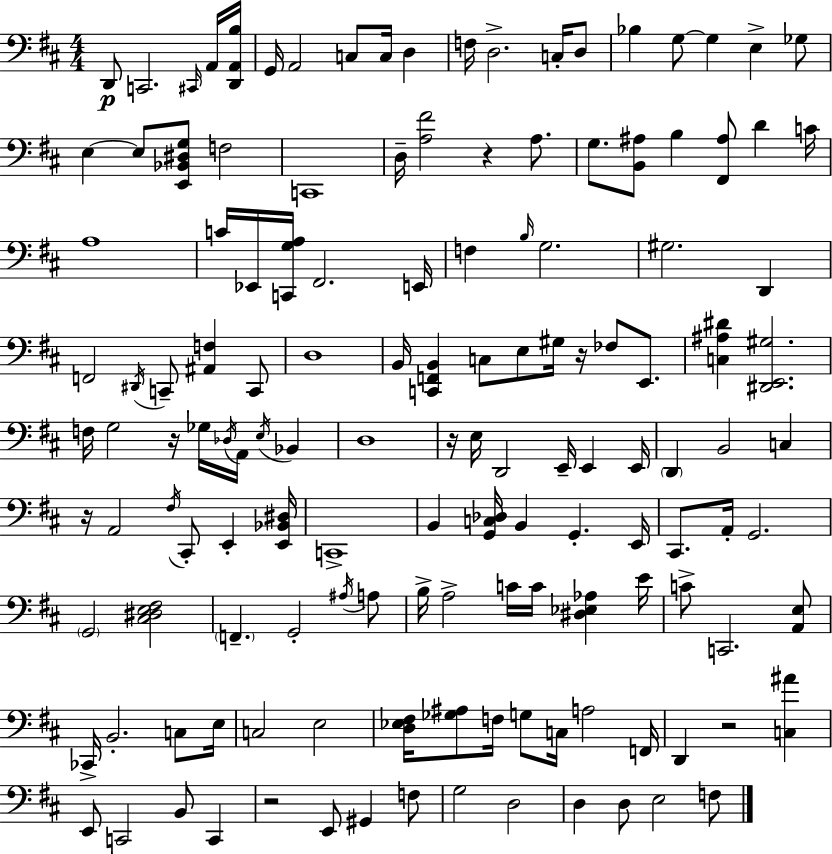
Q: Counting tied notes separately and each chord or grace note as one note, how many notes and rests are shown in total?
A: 139